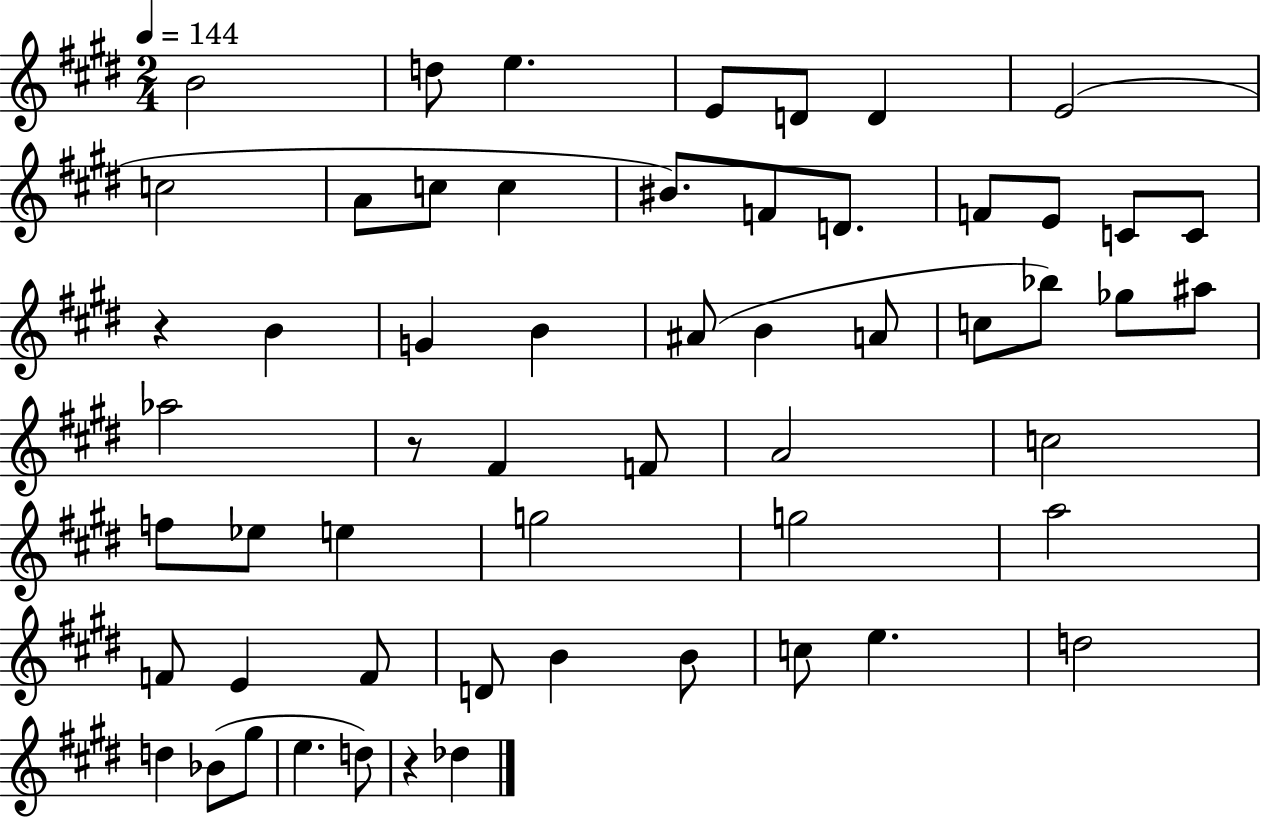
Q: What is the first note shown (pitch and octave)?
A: B4